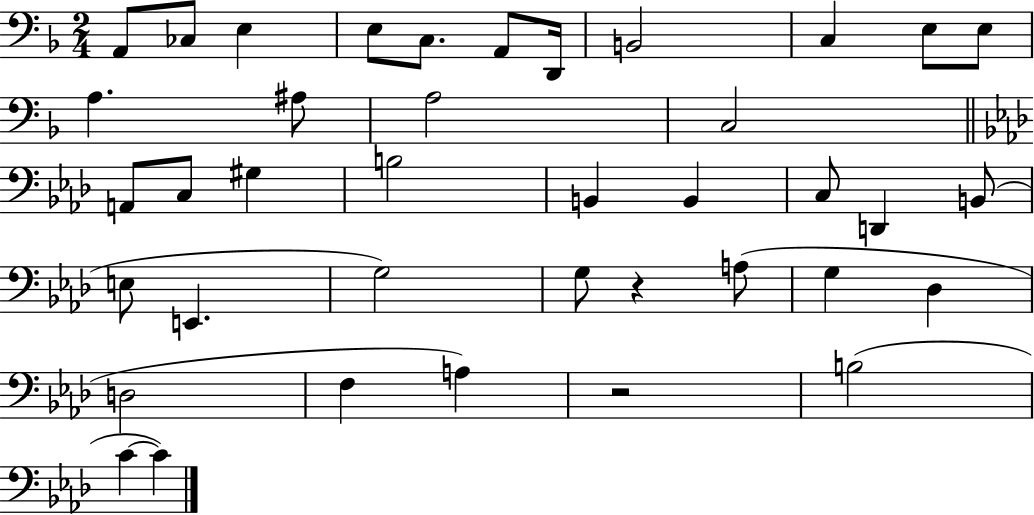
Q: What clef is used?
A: bass